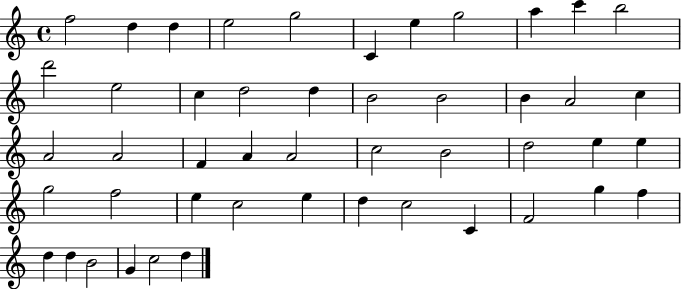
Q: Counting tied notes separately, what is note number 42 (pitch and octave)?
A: F5